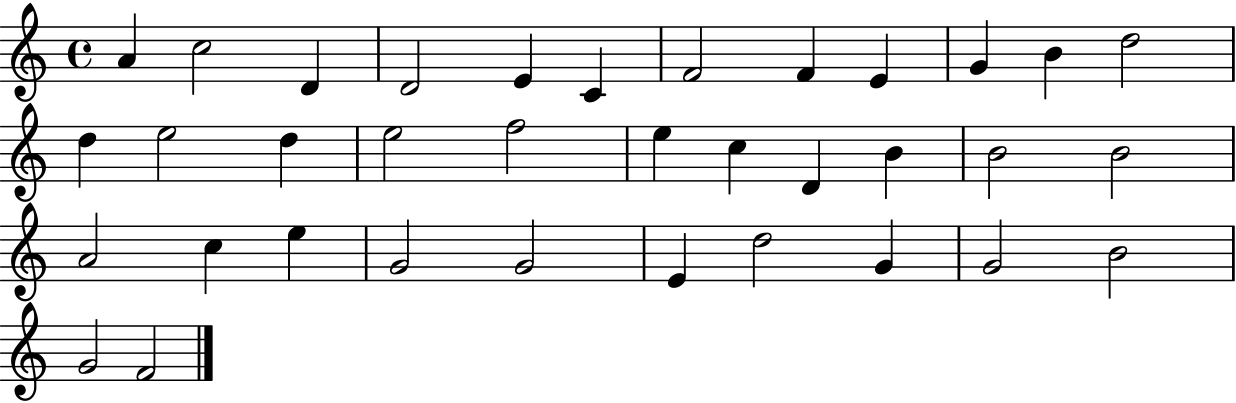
X:1
T:
M:C
L:1/8
K:C
A2 c4 D2 | D4 E2 C2 | F4 F2 E2 | G2 B2 d4 |
d2 e4 d2 | e4 f4 | e2 c2 D2 B2 | B4 B4 |
A4 c2 e2 | G4 G4 | E2 d4 G2 | G4 B4 |
G4 F4 |]